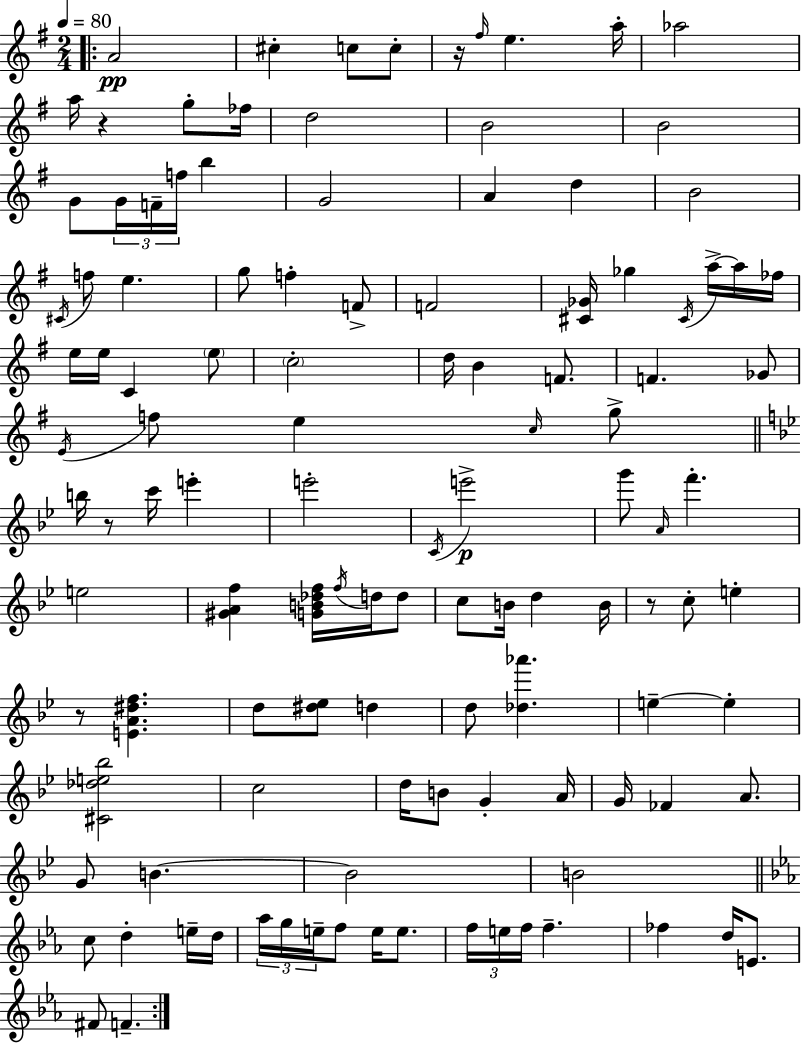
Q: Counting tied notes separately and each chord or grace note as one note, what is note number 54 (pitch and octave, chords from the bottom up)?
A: E6